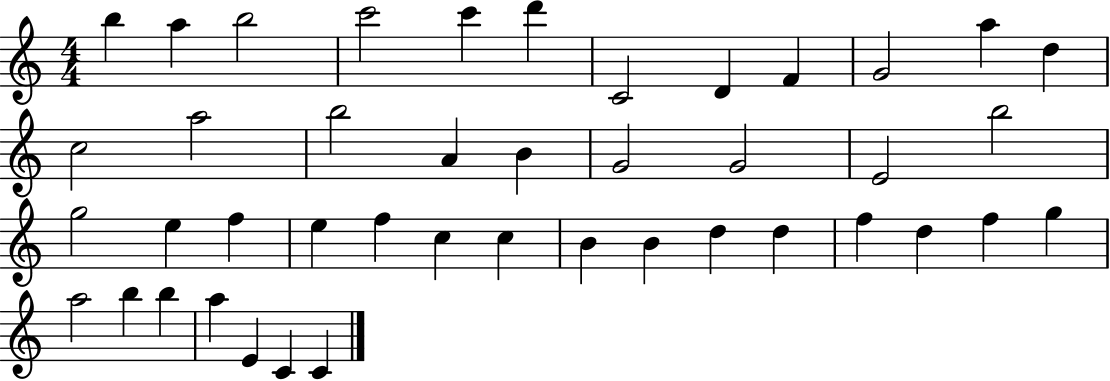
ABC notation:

X:1
T:
M:4/4
L:1/8
K:C
b2 a2 b4 | c'4 c'2 d'2 | C4 D2 F2 | G4 a2 d2 |
c4 a4 | b4 A2 B2 | G4 G4 | E4 b4 |
g4 e2 f2 | e2 f2 c2 c2 | B2 B2 d2 d2 | f2 d2 f2 g2 |
a4 b2 b2 | a2 E2 C2 C2 |]